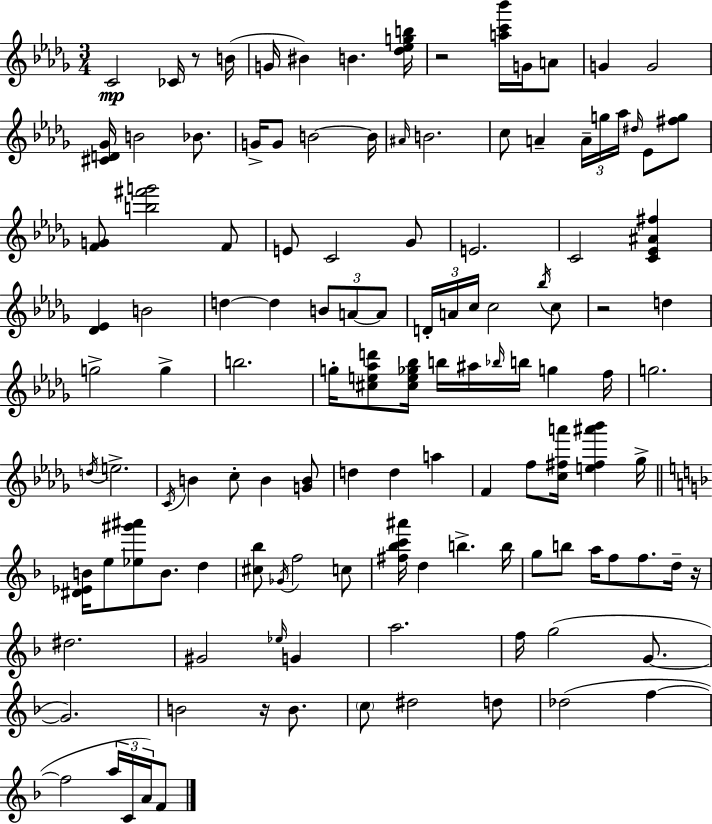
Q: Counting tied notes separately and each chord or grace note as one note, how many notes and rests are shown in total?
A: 125